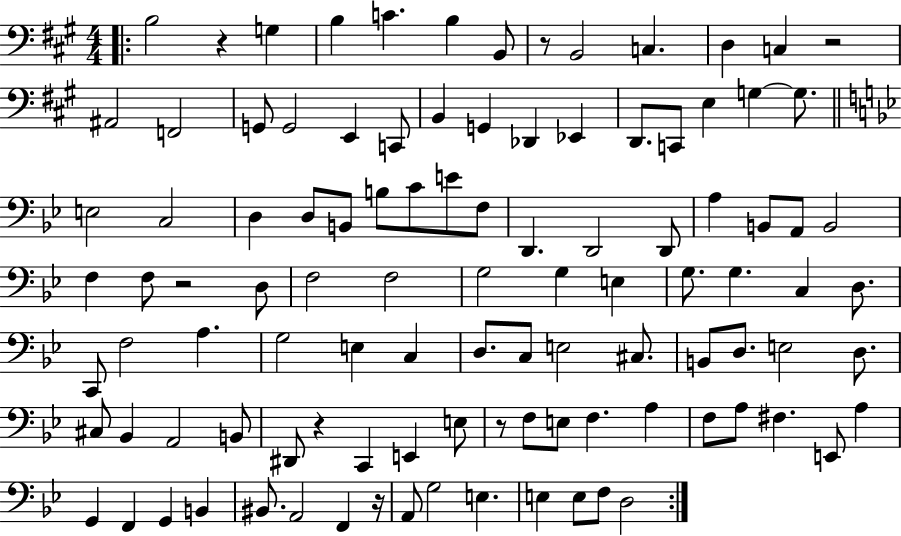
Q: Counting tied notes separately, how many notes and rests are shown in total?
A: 105